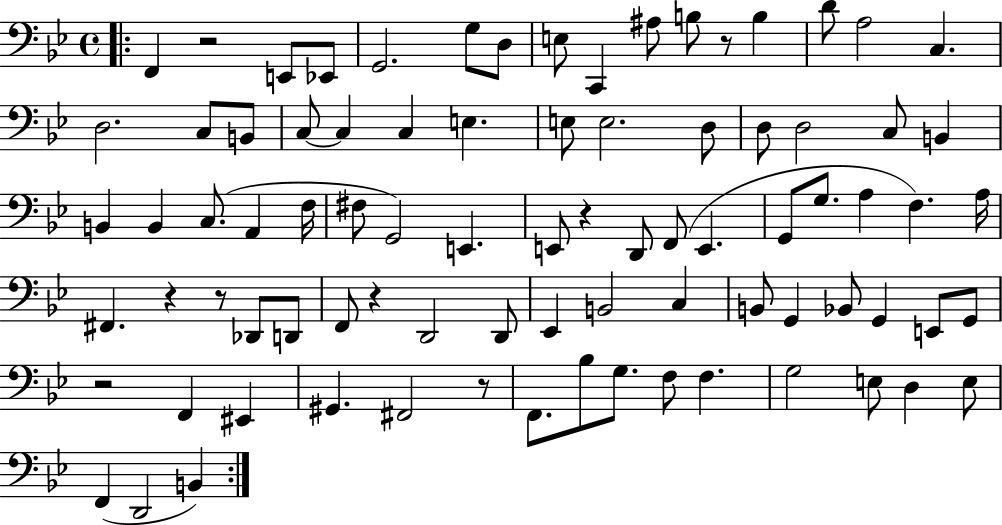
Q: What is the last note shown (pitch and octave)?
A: B2